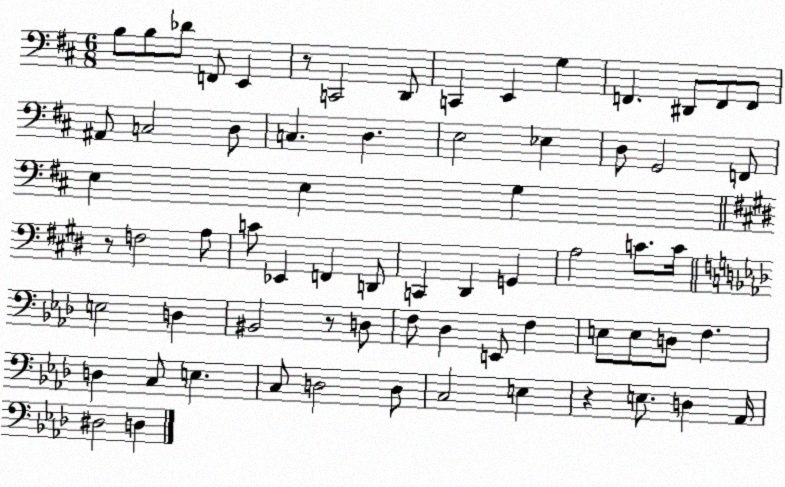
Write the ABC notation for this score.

X:1
T:
M:6/8
L:1/8
K:D clef=bass
B, B, _D =F,, E,,2 | z =C,,4 D,, | =C,,2 E,,2 G,2 | =F,,3 ^D,, =F,, =F,, |
^A,, =C,4 D, | =C,3 D,3 | E,4 _E,2 | D, G,,4 =F,, |
E,2 E,2 G,2 ||
K:E clef=bass
z =F,4 A, | =C _E,,2 =F,,2 =D,, | =C,,2 D,,2 =G,,2 | A,4 =C3/2 =C/2 ||
K:Fm clef=bass
=E,4 =D,2 | ^B,,4 z =D, | F, D,2 =E,, F,2 | =E, =E, =D, F,3 |
=D,2 C, =E,3 | C, =D,4 =D, | C,4 =E,2 | z2 =E,3/2 =D,2 A,,/2 |
^D,4 =D,2 |]